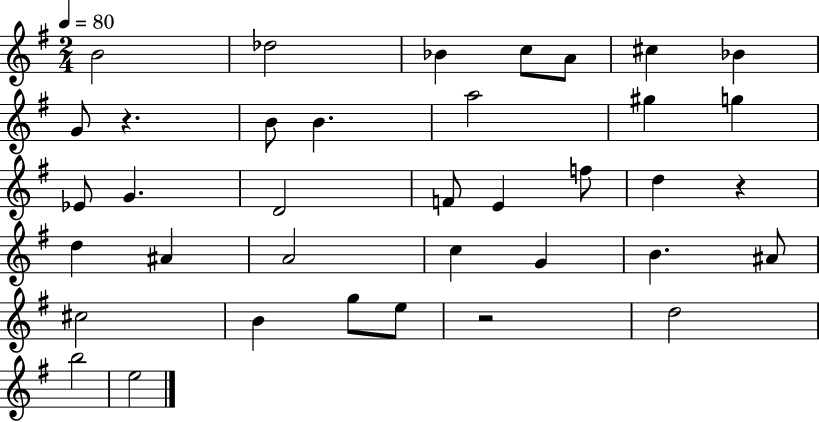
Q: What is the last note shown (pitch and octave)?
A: E5